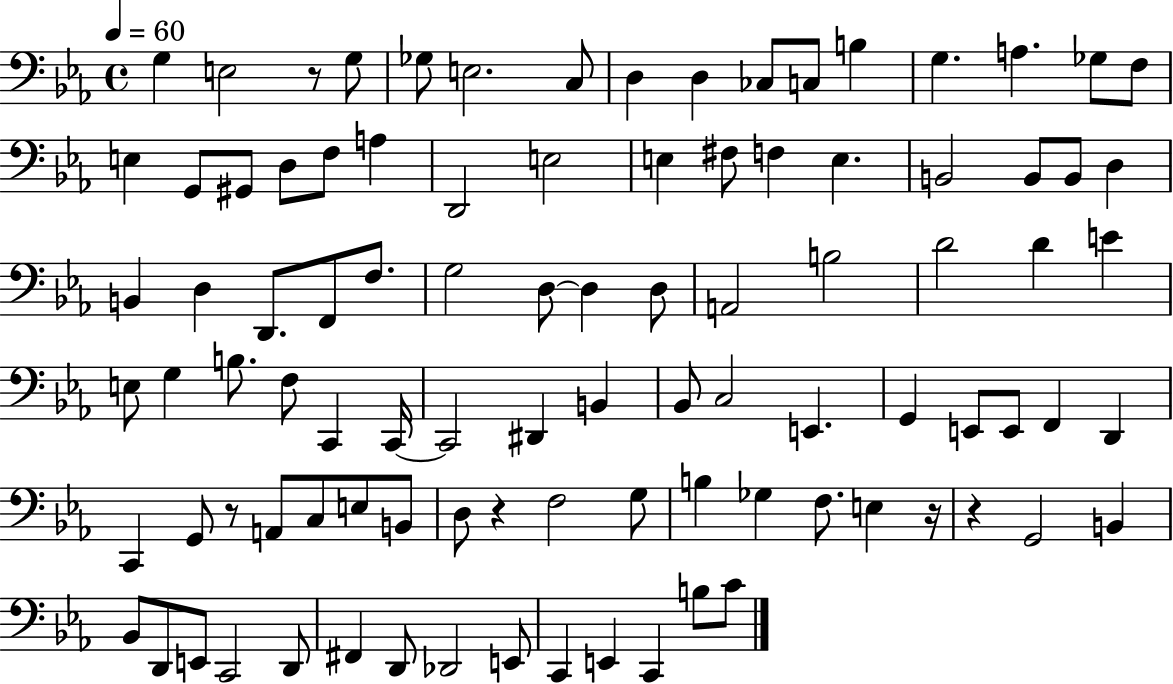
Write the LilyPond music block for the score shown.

{
  \clef bass
  \time 4/4
  \defaultTimeSignature
  \key ees \major
  \tempo 4 = 60
  g4 e2 r8 g8 | ges8 e2. c8 | d4 d4 ces8 c8 b4 | g4. a4. ges8 f8 | \break e4 g,8 gis,8 d8 f8 a4 | d,2 e2 | e4 fis8 f4 e4. | b,2 b,8 b,8 d4 | \break b,4 d4 d,8. f,8 f8. | g2 d8~ d4 d8 | a,2 b2 | d'2 d'4 e'4 | \break e8 g4 b8. f8 c,4 c,16~ | c,2 dis,4 b,4 | bes,8 c2 e,4. | g,4 e,8 e,8 f,4 d,4 | \break c,4 g,8 r8 a,8 c8 e8 b,8 | d8 r4 f2 g8 | b4 ges4 f8. e4 r16 | r4 g,2 b,4 | \break bes,8 d,8 e,8 c,2 d,8 | fis,4 d,8 des,2 e,8 | c,4 e,4 c,4 b8 c'8 | \bar "|."
}